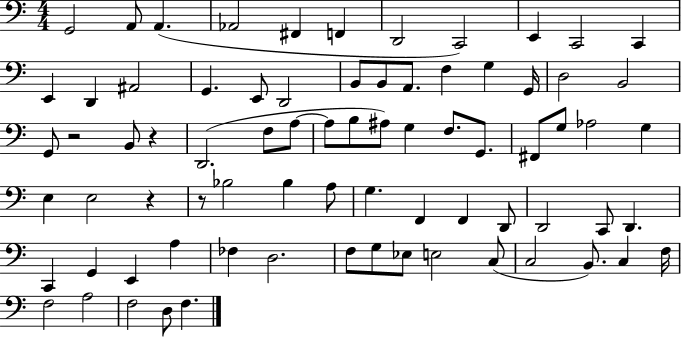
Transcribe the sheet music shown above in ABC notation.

X:1
T:
M:4/4
L:1/8
K:C clef=bass
G,,4 A,, (A,,3 | _A,,4 ^F,,2 =F,,2 | D,,4 C,,4) | E,,2 C,,4 C,,2 |
E,,2 D,,2 ^A,,4 | G,,3 E,, D,,4 | B,, B,, A,,3/2 F,2 G,2 G,,/2 | D,4 B,,4 |
G,, z4 B,, z2 | (D,,6 F, A,- | A, B, ^A,) G,2 F,3/2 G,,3/2 | ^F,, G, _A,4 G,2 |
E,2 E,4 z2 | z _B,4 _B,2 A, | G,3 F,,2 F,,2 D,, | D,,4 C,, D,,3 |
C,,2 G,,2 E,,2 A,2 | _F,2 D,6 | F, G, _E, =E,4 (C, | C,4 B,,3/2) C,2 F,/2 |
F,4 A,4 | F,4 D, F,3 |]